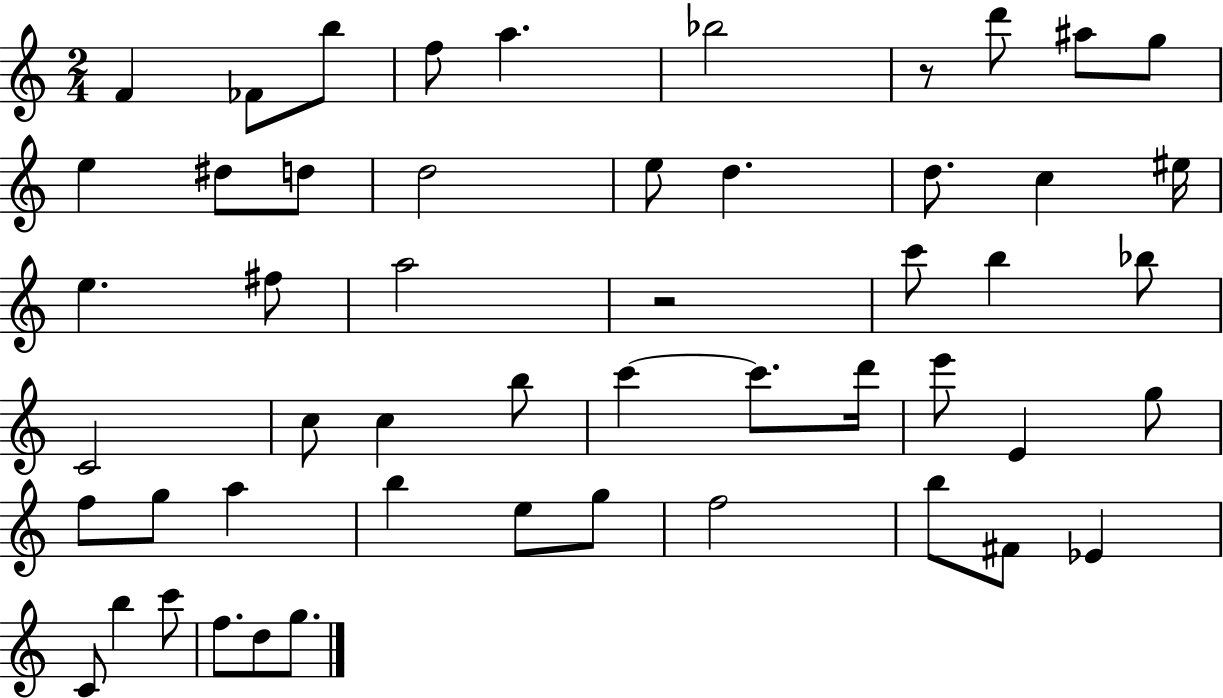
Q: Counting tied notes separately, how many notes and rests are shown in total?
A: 52